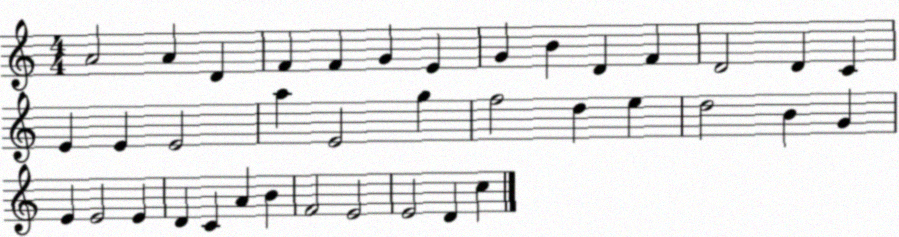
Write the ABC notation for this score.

X:1
T:
M:4/4
L:1/8
K:C
A4 A2 D2 | F2 F2 G2 E2 | G2 B2 D2 F2 | D4 D2 C2 |
E2 E2 E4 | a2 E4 g2 | f4 d2 e2 | d4 B2 G2 |
E2 E4 E2 | D2 C2 A2 B2 | F4 E4 | E4 D2 c2 |]